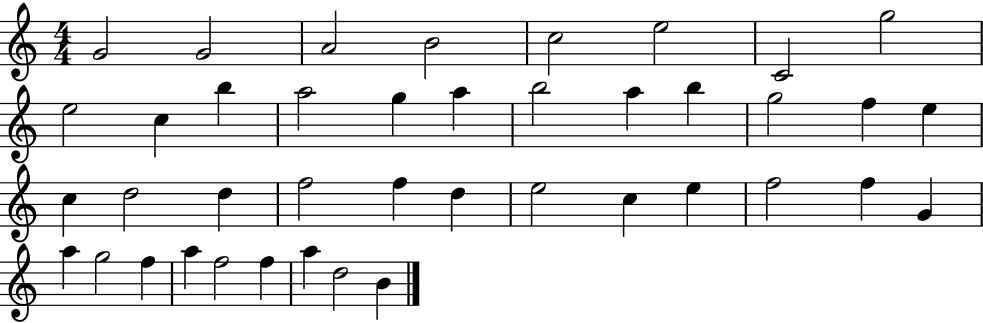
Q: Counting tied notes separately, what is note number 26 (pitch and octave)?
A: D5